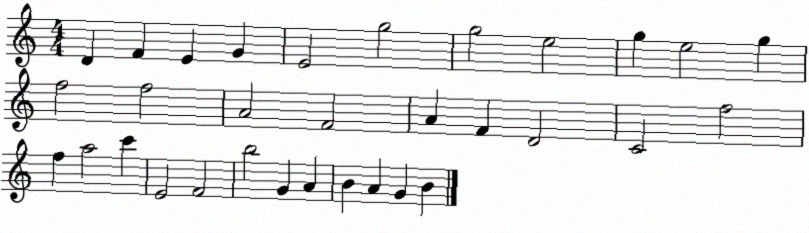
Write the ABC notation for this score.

X:1
T:
M:4/4
L:1/8
K:C
D2 F2 E2 G2 | E4 g4 | g4 e4 | g2 e4 g2 |
f4 f4 | A4 F4 | A2 F2 D4 | C4 f4 |
f2 a4 c'2 | E4 F4 | b4 G2 A2 | B2 A2 G2 B2 |]